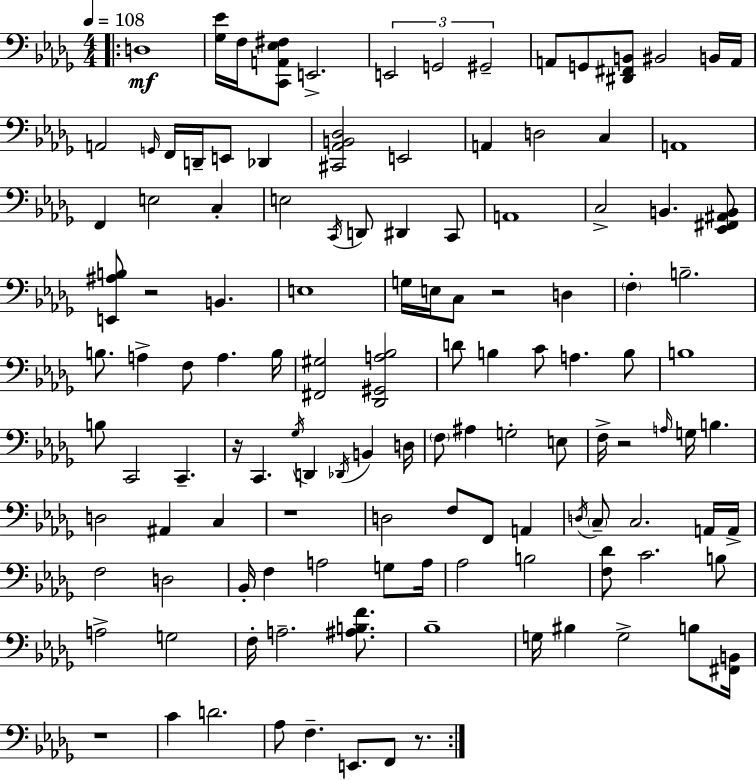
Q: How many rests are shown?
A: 7